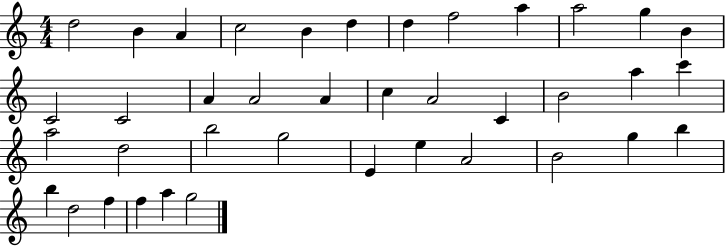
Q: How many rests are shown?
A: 0